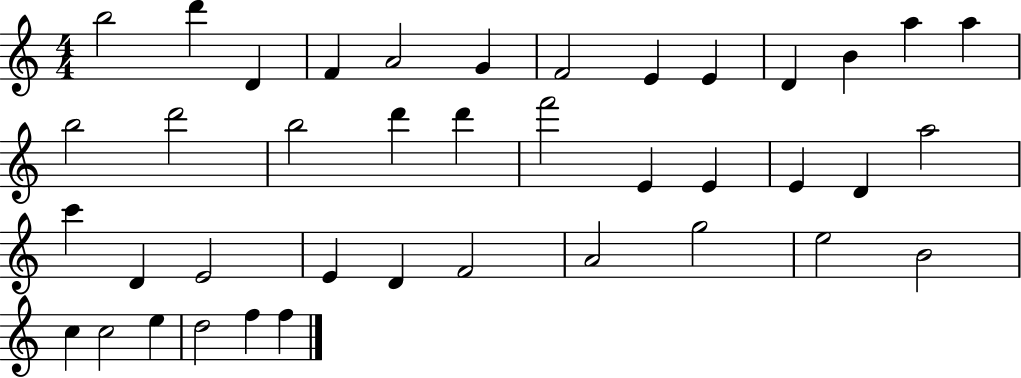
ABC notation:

X:1
T:
M:4/4
L:1/8
K:C
b4 d'2 D2 | F2 A4 G2 | F4 E2 E2 | D2 B2 a2 a2 |
b4 d'4 | b4 d'2 d'2 | f'4 E2 E2 | E2 D2 a4 |
c'2 D2 E4 | E2 D2 F4 | A4 g4 | e4 B4 |
c2 c4 e2 | d4 f2 f2 |]